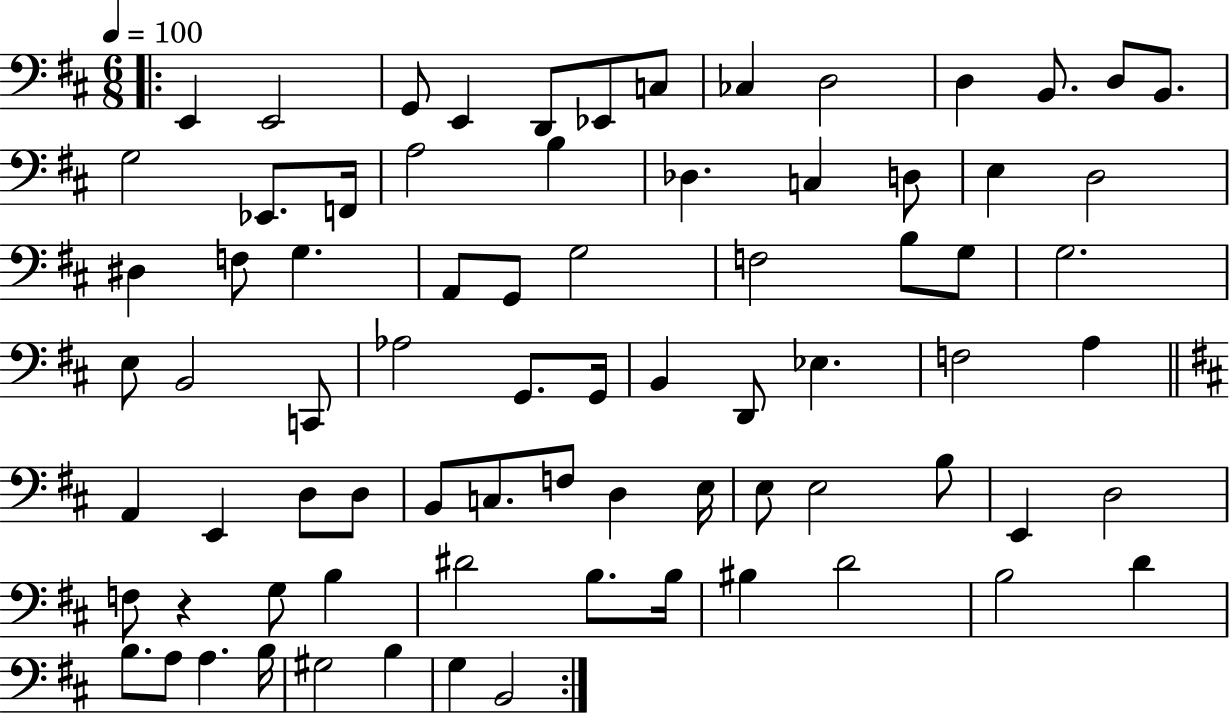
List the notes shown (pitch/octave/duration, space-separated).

E2/q E2/h G2/e E2/q D2/e Eb2/e C3/e Cb3/q D3/h D3/q B2/e. D3/e B2/e. G3/h Eb2/e. F2/s A3/h B3/q Db3/q. C3/q D3/e E3/q D3/h D#3/q F3/e G3/q. A2/e G2/e G3/h F3/h B3/e G3/e G3/h. E3/e B2/h C2/e Ab3/h G2/e. G2/s B2/q D2/e Eb3/q. F3/h A3/q A2/q E2/q D3/e D3/e B2/e C3/e. F3/e D3/q E3/s E3/e E3/h B3/e E2/q D3/h F3/e R/q G3/e B3/q D#4/h B3/e. B3/s B#3/q D4/h B3/h D4/q B3/e. A3/e A3/q. B3/s G#3/h B3/q G3/q B2/h